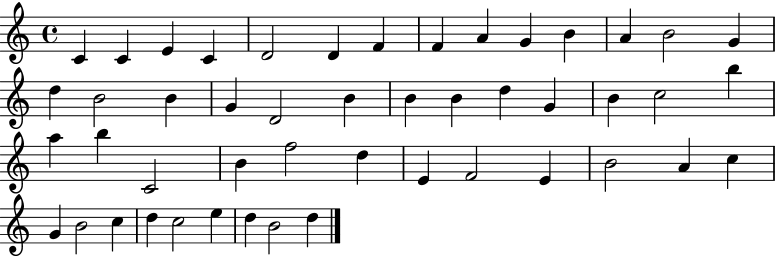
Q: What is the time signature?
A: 4/4